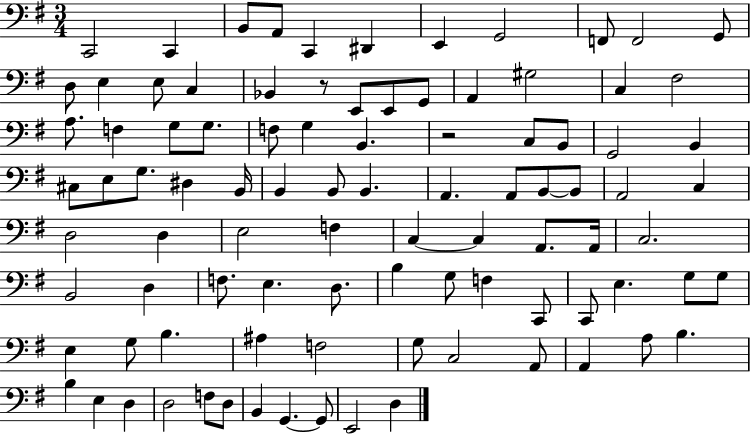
X:1
T:
M:3/4
L:1/8
K:G clef=bass
C,,4 C,,2 | B,, A,, C,,2 ^D,,2 | E,,2 G,,4 | =F,, =F,,4 G,, |
D, E,2 E, C,2 | _B,,2 z E,, E,, G,, | A,,2 ^G,4 | C,2 F,4 |
A,3/2 =F,2 G, G,3/2 | =F, G,2 B,,3 | z4 C, B,, | G,,4 B,,2 |
^C, E, G,3/2 ^D,2 B,,/2 | B,,2 B,, B,,3 | A,,3 A,, B,,- B,, | A,,4 C,2 |
D,4 D,2 | E,4 =F,2 | C,2- C,2 A,,3/2 A,,/2 | C,6 |
B,,4 D,2 | =F,3/2 E,3 D,3/2 | B,2 G, =F,2 C,, | C,, E,3 G, G, |
E,2 G, B,3 | ^A,2 =F,4 | G, C,4 A,, | A,,2 A, B,3 |
B,2 E,2 D,2 | D,4 =F, D, | B,,2 G,,3- G,, | E,,4 D,2 |]